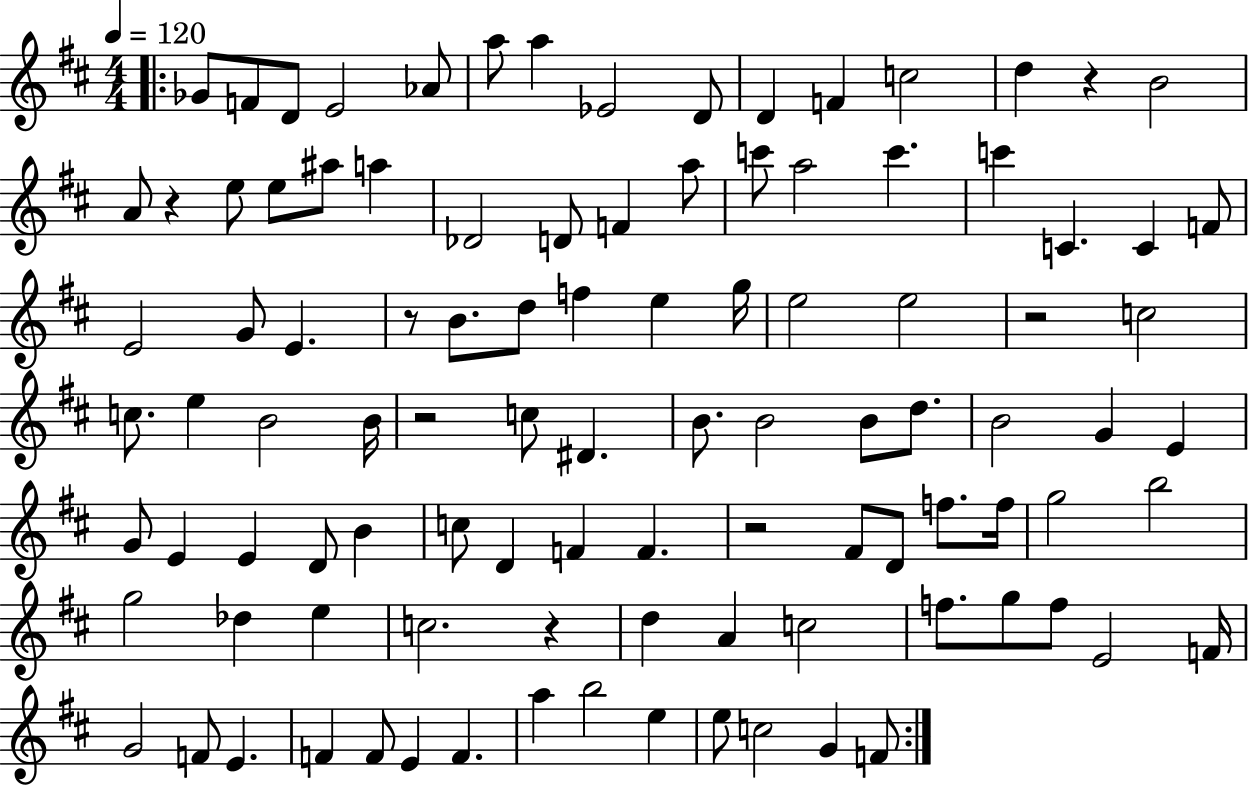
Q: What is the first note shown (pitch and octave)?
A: Gb4